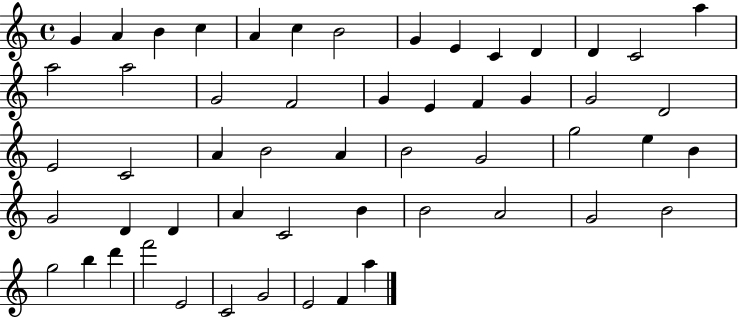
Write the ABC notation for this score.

X:1
T:
M:C
L:1/8
K:C
G2 A2 B2 c2 | A2 c2 B4 | G2 E2 C2 D2 | D2 C4 a2 |
a4 a4 | G4 F4 | G2 E2 F2 G2 | G4 D4 |
E4 C4 | A2 B4 A2 | B4 G4 | g4 e2 B2 |
G4 D2 D2 | A2 C4 B2 | B4 A4 | G4 B4 |
g4 b2 d'2 | f'4 E4 | C4 G4 | E4 F2 a2 |]